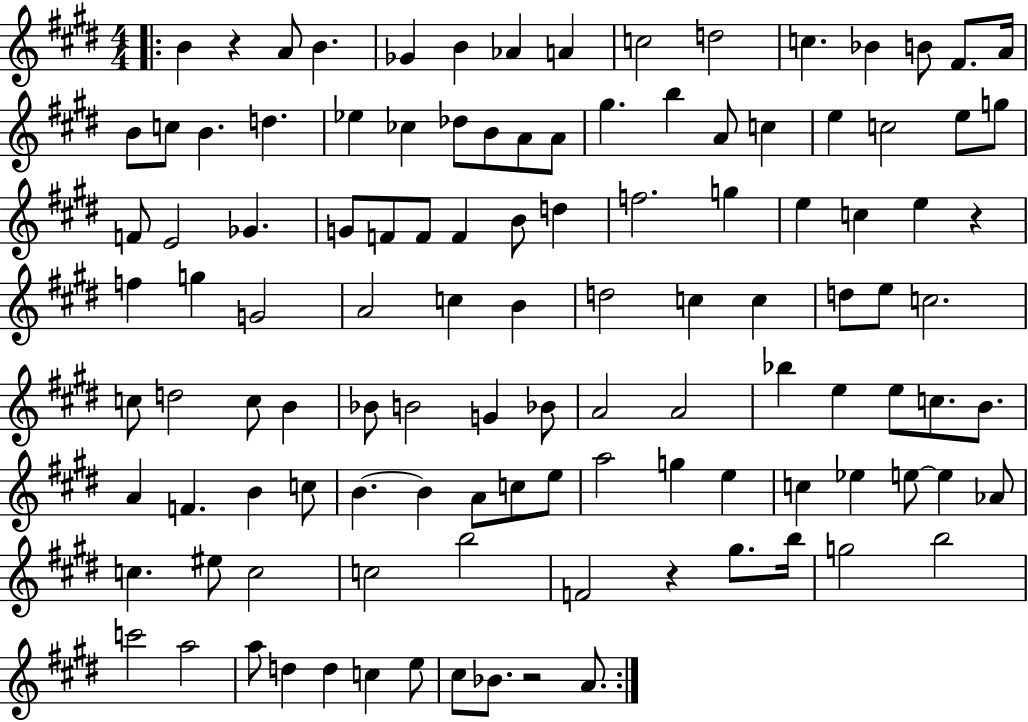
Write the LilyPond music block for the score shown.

{
  \clef treble
  \numericTimeSignature
  \time 4/4
  \key e \major
  \repeat volta 2 { \bar ".|:" b'4 r4 a'8 b'4. | ges'4 b'4 aes'4 a'4 | c''2 d''2 | c''4. bes'4 b'8 fis'8. a'16 | \break b'8 c''8 b'4. d''4. | ees''4 ces''4 des''8 b'8 a'8 a'8 | gis''4. b''4 a'8 c''4 | e''4 c''2 e''8 g''8 | \break f'8 e'2 ges'4. | g'8 f'8 f'8 f'4 b'8 d''4 | f''2. g''4 | e''4 c''4 e''4 r4 | \break f''4 g''4 g'2 | a'2 c''4 b'4 | d''2 c''4 c''4 | d''8 e''8 c''2. | \break c''8 d''2 c''8 b'4 | bes'8 b'2 g'4 bes'8 | a'2 a'2 | bes''4 e''4 e''8 c''8. b'8. | \break a'4 f'4. b'4 c''8 | b'4.~ b'4 a'8 c''8 e''8 | a''2 g''4 e''4 | c''4 ees''4 e''8~ e''4 aes'8 | \break c''4. eis''8 c''2 | c''2 b''2 | f'2 r4 gis''8. b''16 | g''2 b''2 | \break c'''2 a''2 | a''8 d''4 d''4 c''4 e''8 | cis''8 bes'8. r2 a'8. | }
}